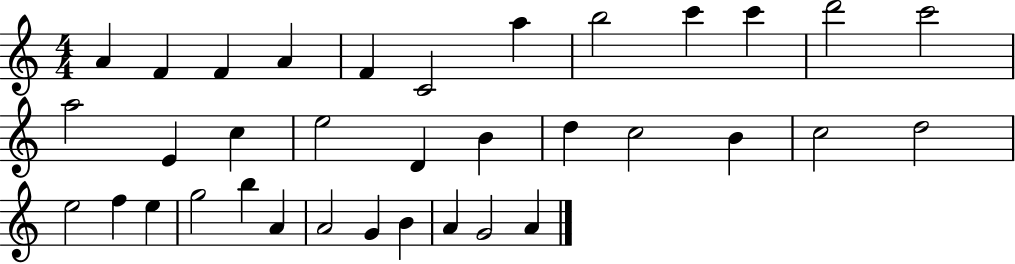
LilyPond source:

{
  \clef treble
  \numericTimeSignature
  \time 4/4
  \key c \major
  a'4 f'4 f'4 a'4 | f'4 c'2 a''4 | b''2 c'''4 c'''4 | d'''2 c'''2 | \break a''2 e'4 c''4 | e''2 d'4 b'4 | d''4 c''2 b'4 | c''2 d''2 | \break e''2 f''4 e''4 | g''2 b''4 a'4 | a'2 g'4 b'4 | a'4 g'2 a'4 | \break \bar "|."
}